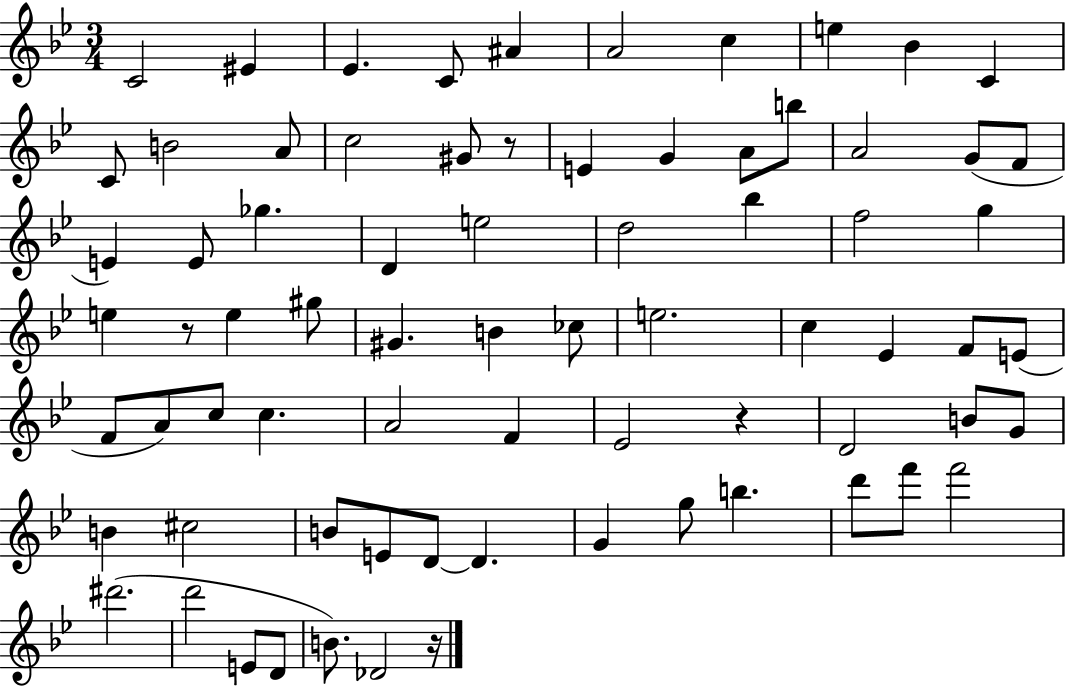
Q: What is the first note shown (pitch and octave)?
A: C4